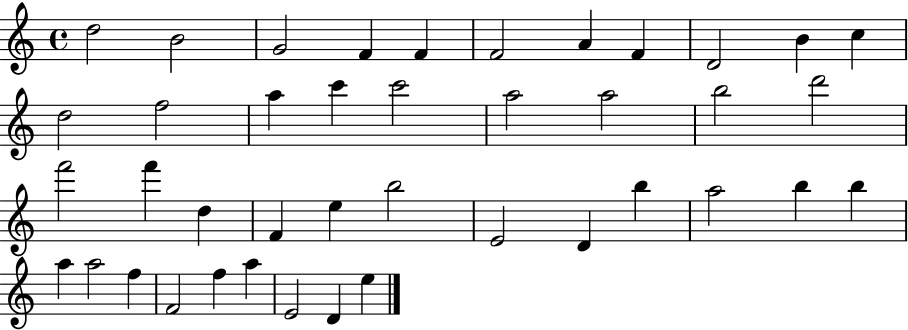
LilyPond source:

{
  \clef treble
  \time 4/4
  \defaultTimeSignature
  \key c \major
  d''2 b'2 | g'2 f'4 f'4 | f'2 a'4 f'4 | d'2 b'4 c''4 | \break d''2 f''2 | a''4 c'''4 c'''2 | a''2 a''2 | b''2 d'''2 | \break f'''2 f'''4 d''4 | f'4 e''4 b''2 | e'2 d'4 b''4 | a''2 b''4 b''4 | \break a''4 a''2 f''4 | f'2 f''4 a''4 | e'2 d'4 e''4 | \bar "|."
}